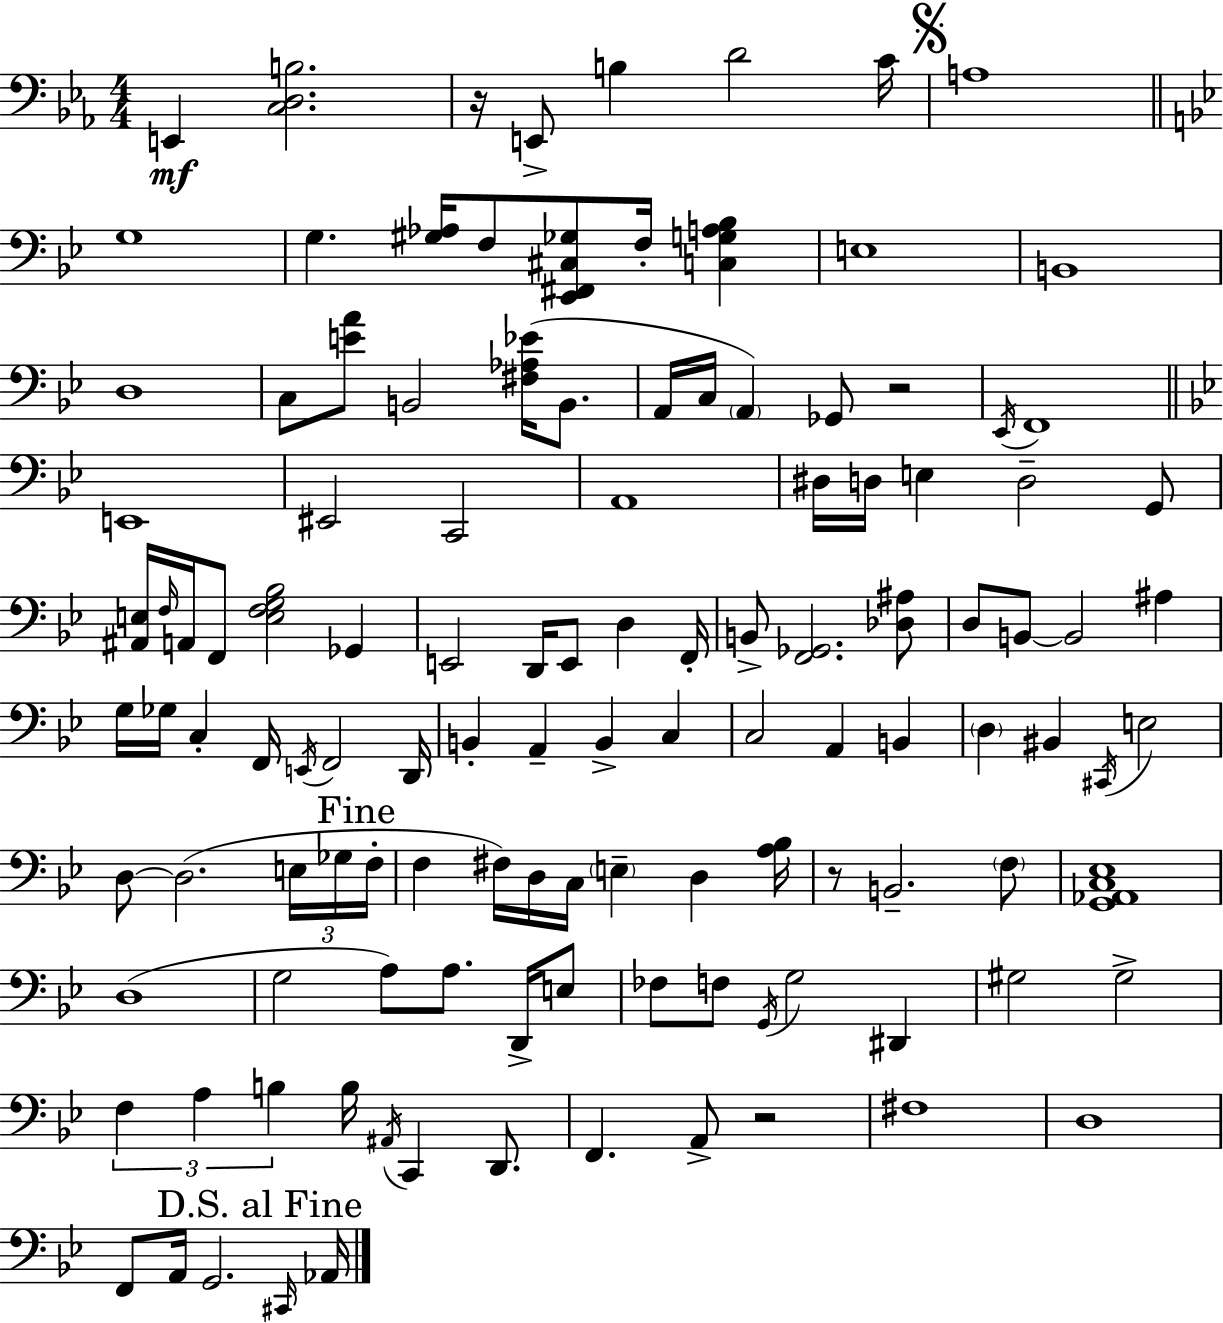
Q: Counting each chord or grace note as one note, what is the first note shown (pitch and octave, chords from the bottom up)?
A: E2